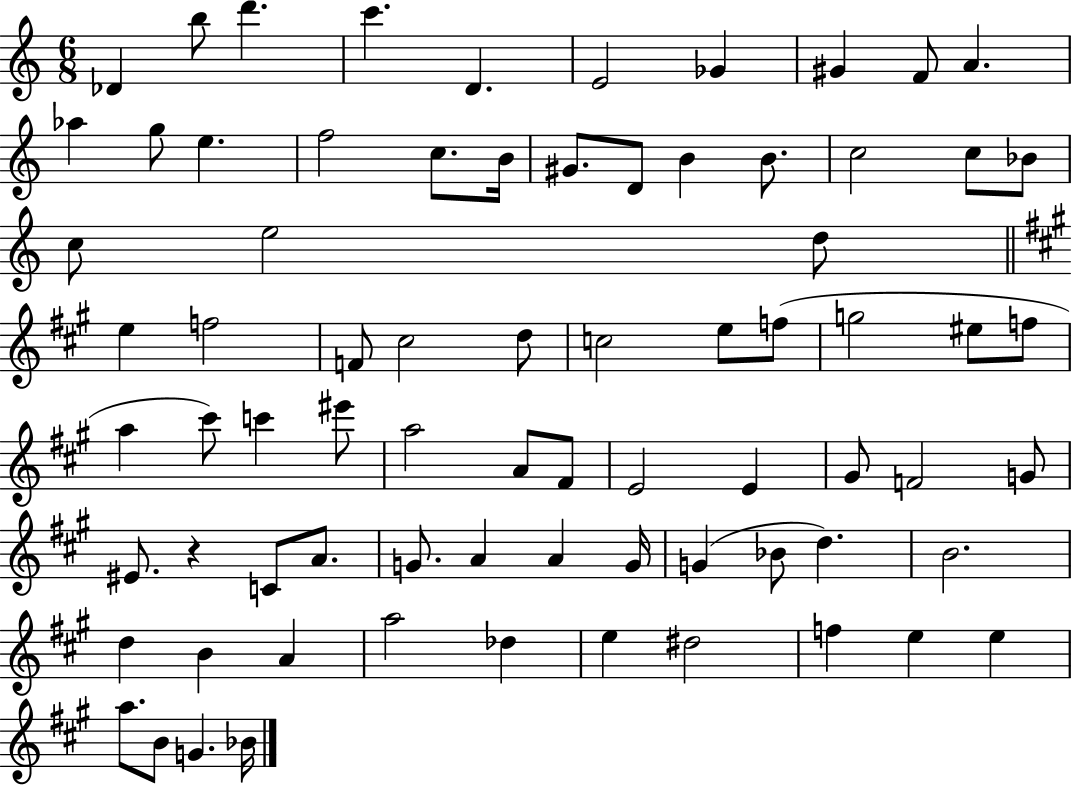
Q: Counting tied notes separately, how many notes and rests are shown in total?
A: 75